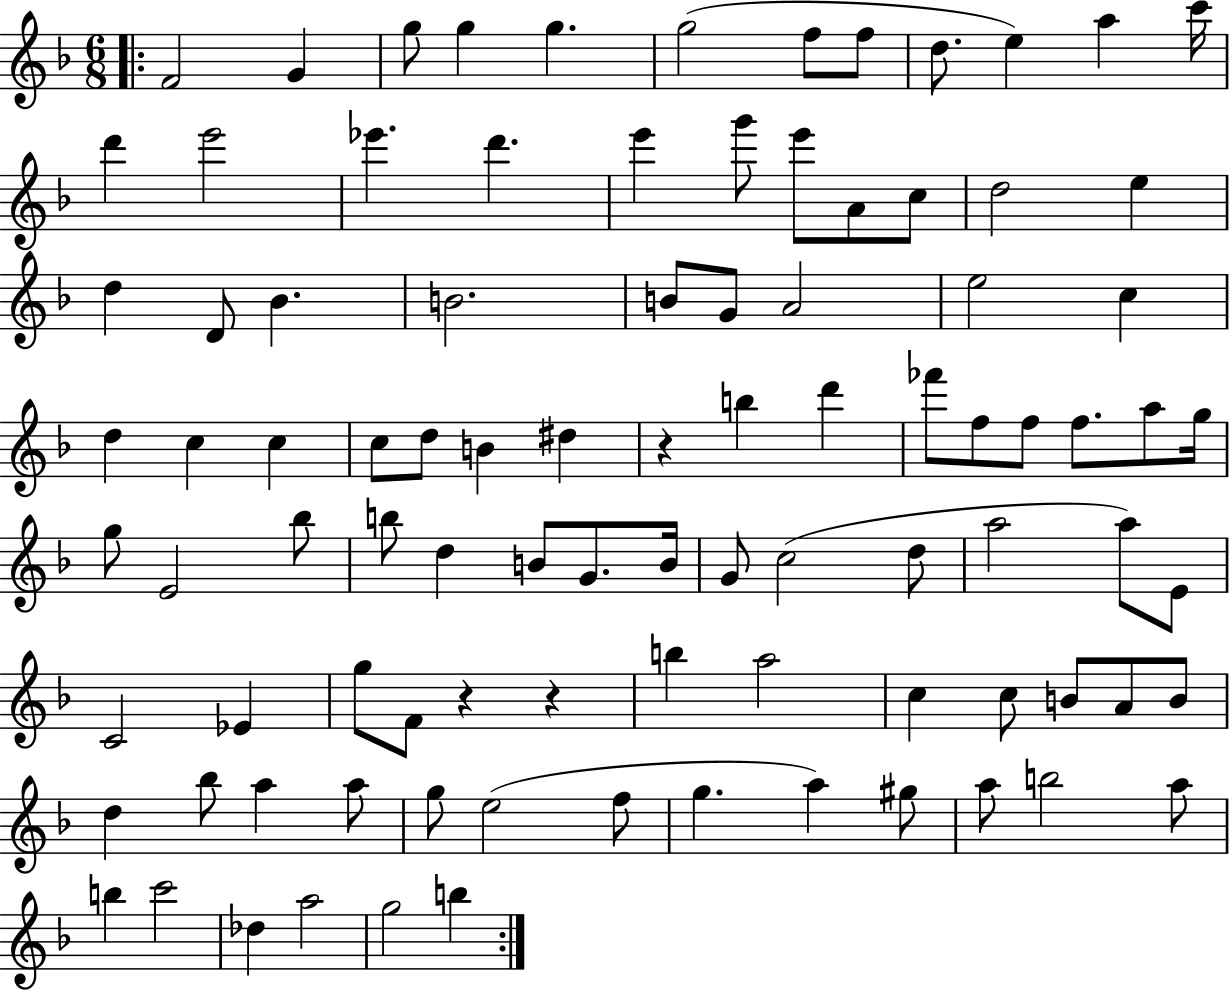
F4/h G4/q G5/e G5/q G5/q. G5/h F5/e F5/e D5/e. E5/q A5/q C6/s D6/q E6/h Eb6/q. D6/q. E6/q G6/e E6/e A4/e C5/e D5/h E5/q D5/q D4/e Bb4/q. B4/h. B4/e G4/e A4/h E5/h C5/q D5/q C5/q C5/q C5/e D5/e B4/q D#5/q R/q B5/q D6/q Fb6/e F5/e F5/e F5/e. A5/e G5/s G5/e E4/h Bb5/e B5/e D5/q B4/e G4/e. B4/s G4/e C5/h D5/e A5/h A5/e E4/e C4/h Eb4/q G5/e F4/e R/q R/q B5/q A5/h C5/q C5/e B4/e A4/e B4/e D5/q Bb5/e A5/q A5/e G5/e E5/h F5/e G5/q. A5/q G#5/e A5/e B5/h A5/e B5/q C6/h Db5/q A5/h G5/h B5/q